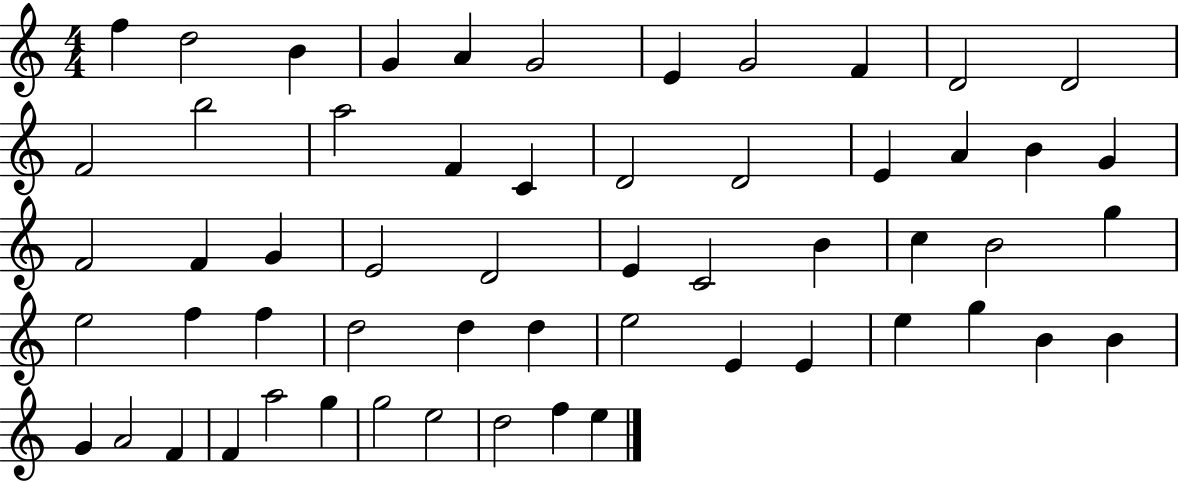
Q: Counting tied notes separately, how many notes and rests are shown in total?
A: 57